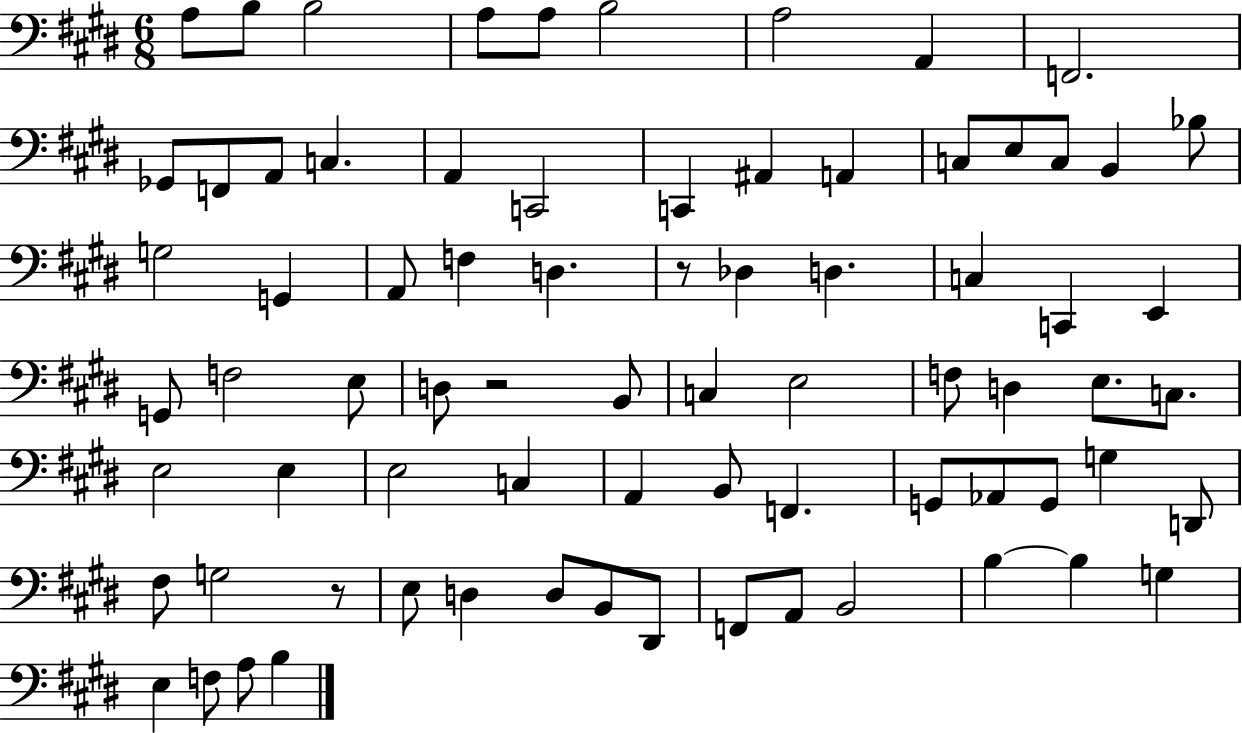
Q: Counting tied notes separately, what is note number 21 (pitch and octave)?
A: C3